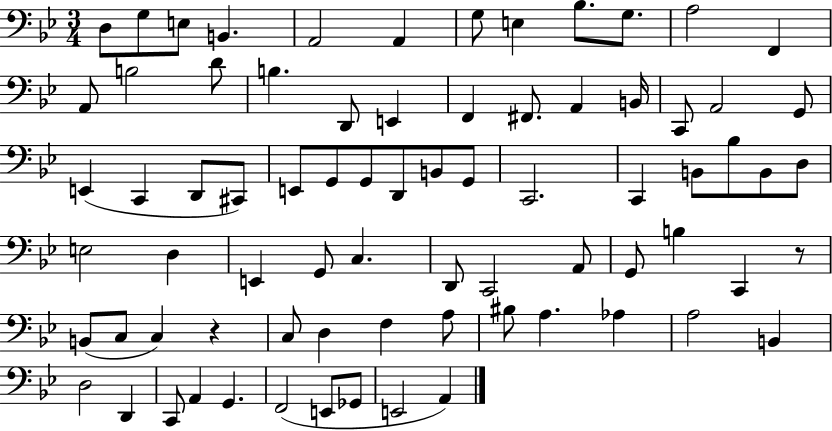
X:1
T:
M:3/4
L:1/8
K:Bb clef=bass
D, G, =E, =B,,3 | A,,4 A,,2 | G, =E,2 B,3/2 G,3/2 | A,4 F,,2 |
A,, =B,4 D | =B,3 D,, =E,,2 | F,,2 ^F,,3/2 A,,2 =B,,/2 | C,, A,,4 G,, |
(=E,,2 C,,2 D,, ^C,,) | =E,, G,, G,, D,, =B,, G,, | C,,6 | C,,2 =B,, _B, =B,, D, |
=E,4 D,2 | =E,,2 G,, C,3 | D,, C,,4 A,, | G,, =B,2 C,,2 z |
(=B,, C, C,2) z2 | C, D,2 F,2 A, | ^B, A,3 _A,2 | A,4 =B,,2 |
D,4 D,,2 | C,, A,,2 G,,3 | (F,,4 =E,, _G,, | =E,,4 A,,2) |]